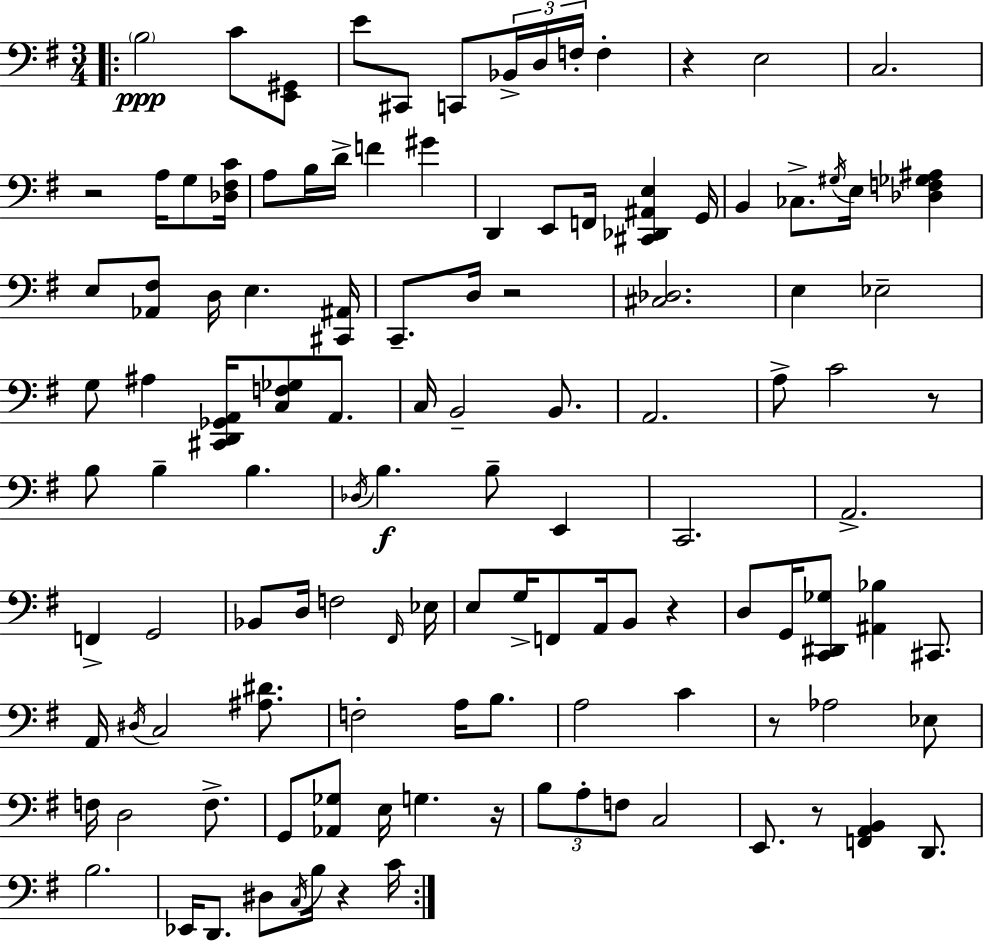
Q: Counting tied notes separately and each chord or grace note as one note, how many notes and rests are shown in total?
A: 118